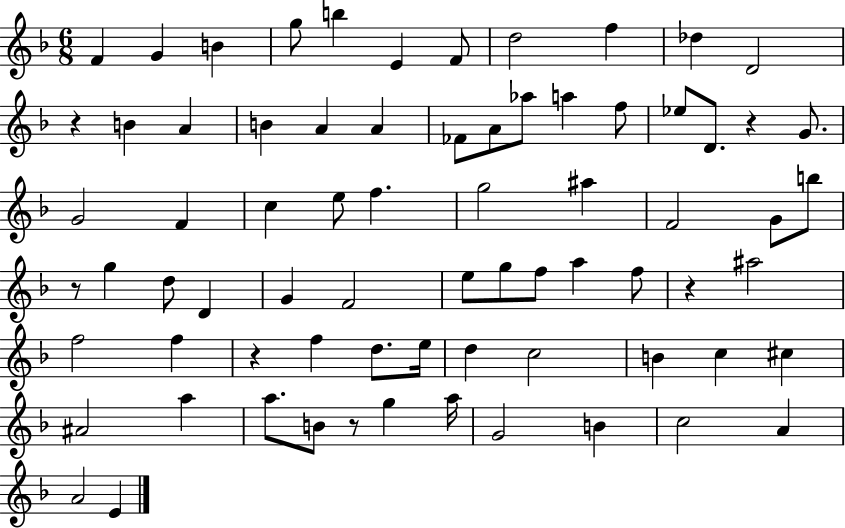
F4/q G4/q B4/q G5/e B5/q E4/q F4/e D5/h F5/q Db5/q D4/h R/q B4/q A4/q B4/q A4/q A4/q Fb4/e A4/e Ab5/e A5/q F5/e Eb5/e D4/e. R/q G4/e. G4/h F4/q C5/q E5/e F5/q. G5/h A#5/q F4/h G4/e B5/e R/e G5/q D5/e D4/q G4/q F4/h E5/e G5/e F5/e A5/q F5/e R/q A#5/h F5/h F5/q R/q F5/q D5/e. E5/s D5/q C5/h B4/q C5/q C#5/q A#4/h A5/q A5/e. B4/e R/e G5/q A5/s G4/h B4/q C5/h A4/q A4/h E4/q